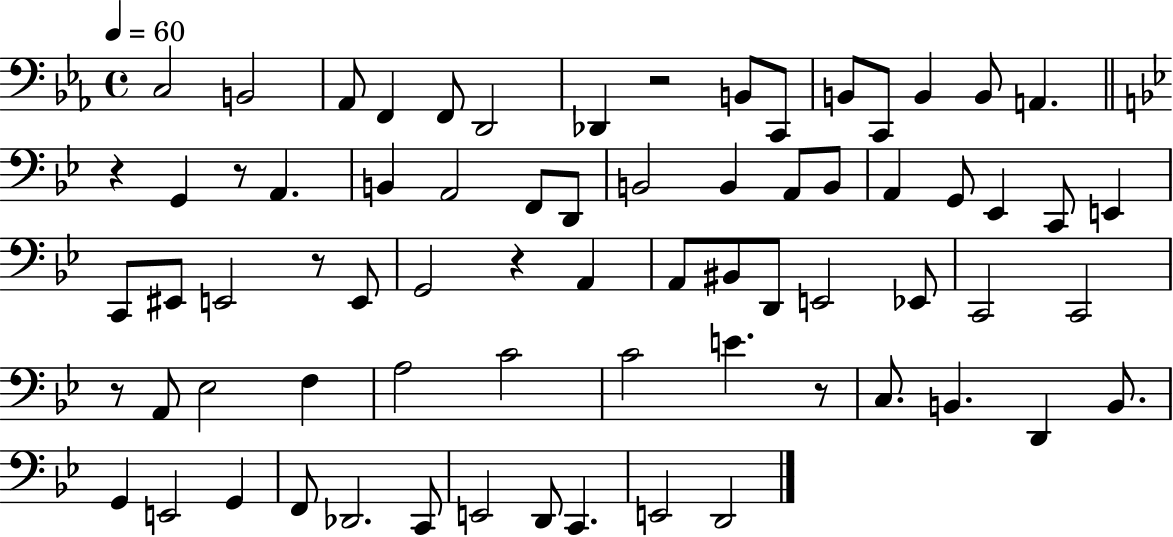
{
  \clef bass
  \time 4/4
  \defaultTimeSignature
  \key ees \major
  \tempo 4 = 60
  c2 b,2 | aes,8 f,4 f,8 d,2 | des,4 r2 b,8 c,8 | b,8 c,8 b,4 b,8 a,4. | \break \bar "||" \break \key bes \major r4 g,4 r8 a,4. | b,4 a,2 f,8 d,8 | b,2 b,4 a,8 b,8 | a,4 g,8 ees,4 c,8 e,4 | \break c,8 eis,8 e,2 r8 e,8 | g,2 r4 a,4 | a,8 bis,8 d,8 e,2 ees,8 | c,2 c,2 | \break r8 a,8 ees2 f4 | a2 c'2 | c'2 e'4. r8 | c8. b,4. d,4 b,8. | \break g,4 e,2 g,4 | f,8 des,2. c,8 | e,2 d,8 c,4. | e,2 d,2 | \break \bar "|."
}